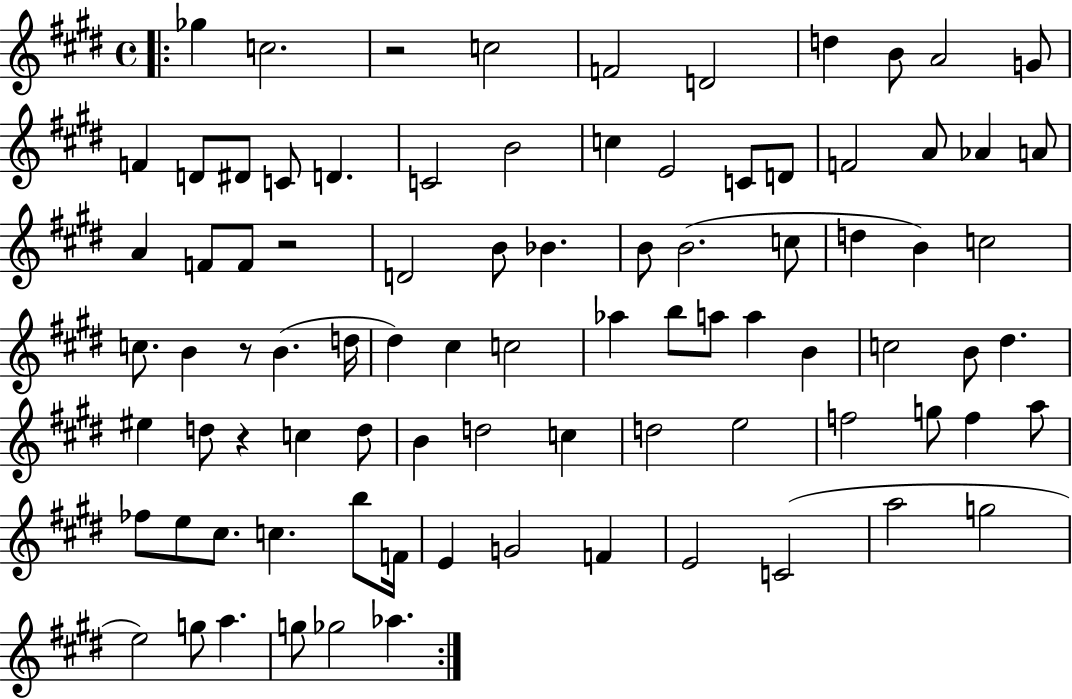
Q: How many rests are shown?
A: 4